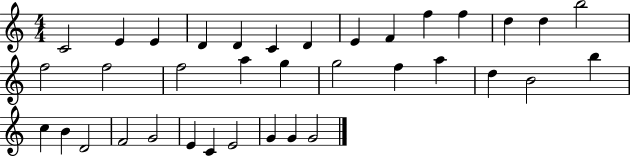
C4/h E4/q E4/q D4/q D4/q C4/q D4/q E4/q F4/q F5/q F5/q D5/q D5/q B5/h F5/h F5/h F5/h A5/q G5/q G5/h F5/q A5/q D5/q B4/h B5/q C5/q B4/q D4/h F4/h G4/h E4/q C4/q E4/h G4/q G4/q G4/h